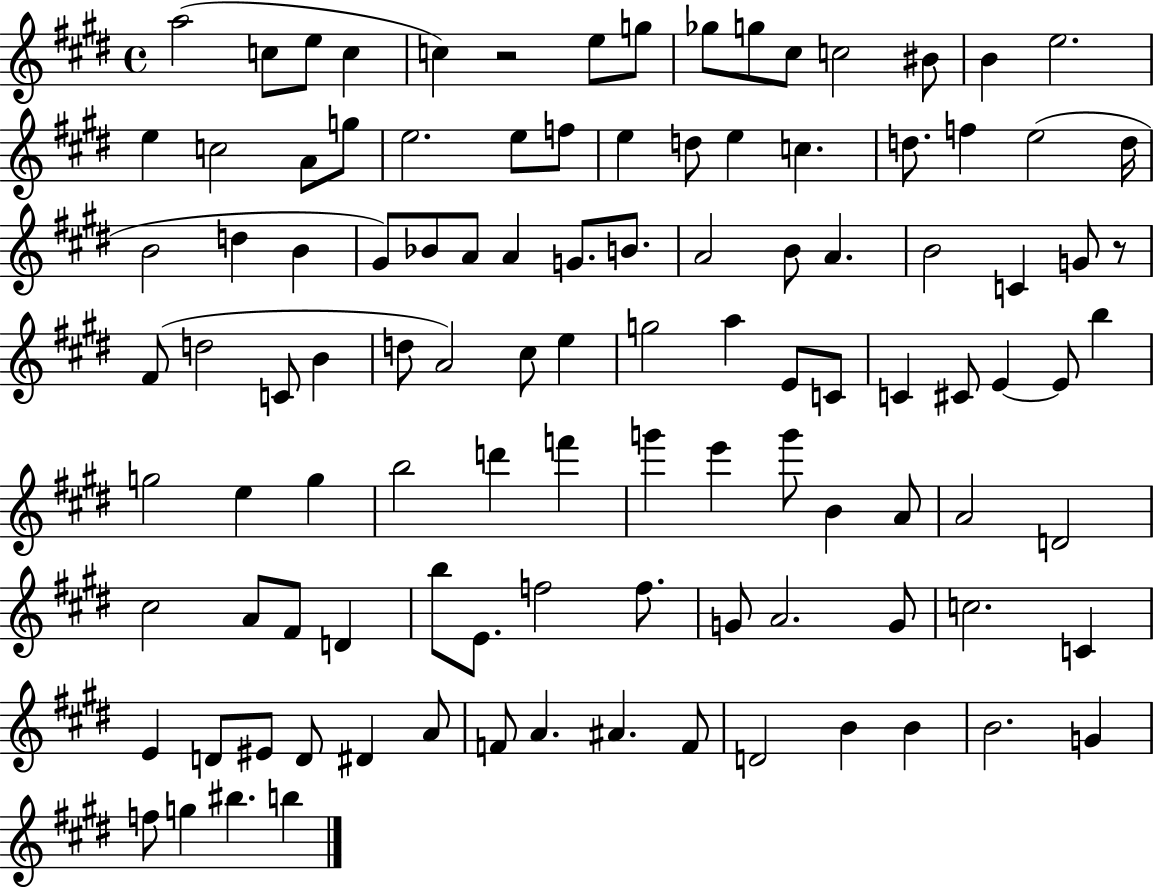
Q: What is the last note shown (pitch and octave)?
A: B5